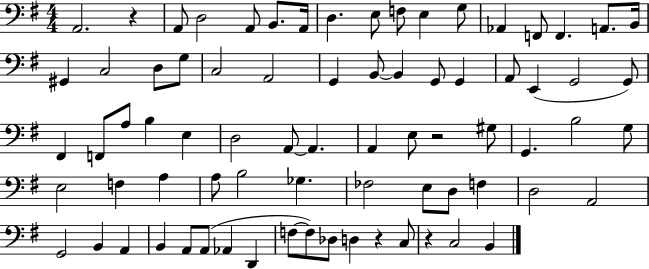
{
  \clef bass
  \numericTimeSignature
  \time 4/4
  \key g \major
  a,2. r4 | a,8 d2 a,8 b,8. a,16 | d4. e8 f8 e4 g8 | aes,4 f,8 f,4. a,8. b,16 | \break gis,4 c2 d8 g8 | c2 a,2 | g,4 b,8~ b,4 g,8 g,4 | a,8 e,4( g,2 g,8) | \break fis,4 f,8 a8 b4 e4 | d2 a,8~ a,4. | a,4 e8 r2 gis8 | g,4. b2 g8 | \break e2 f4 a4 | a8 b2 ges4. | fes2 e8 d8 f4 | d2 a,2 | \break g,2 b,4 a,4 | b,4 a,8 a,8( aes,4 d,4 | f8~ f8) des8 d4 r4 c8 | r4 c2 b,4 | \break \bar "|."
}